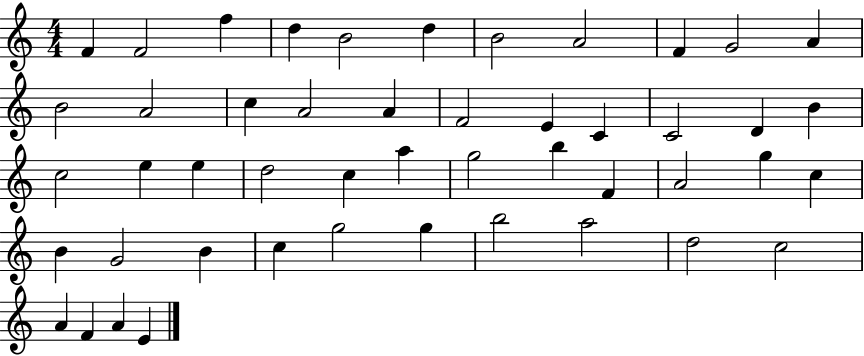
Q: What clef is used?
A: treble